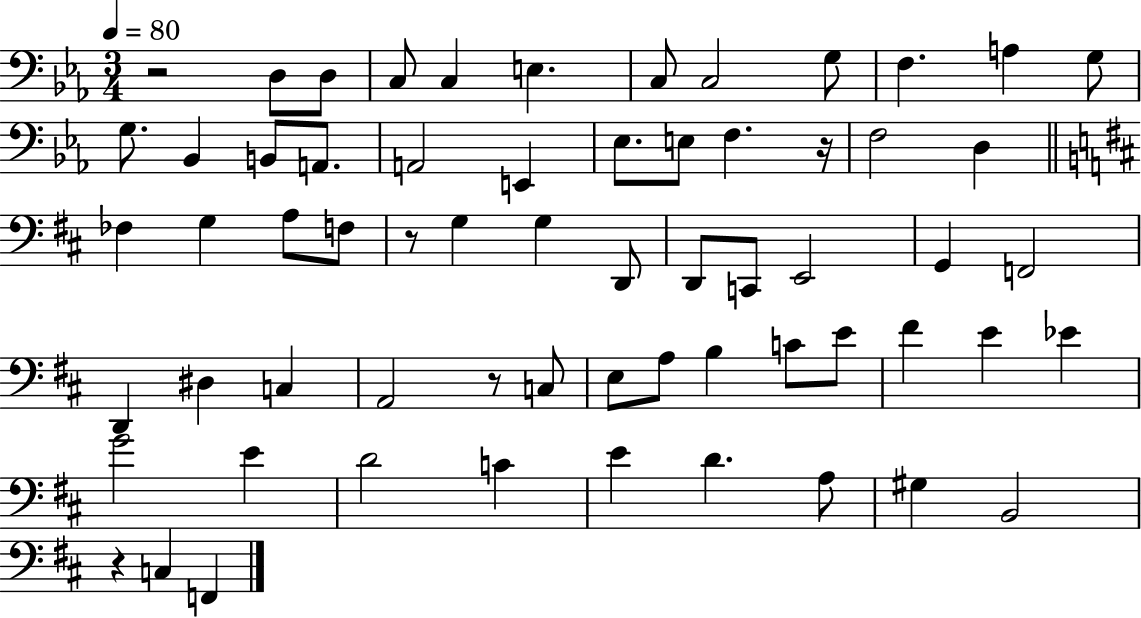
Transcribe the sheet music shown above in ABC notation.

X:1
T:
M:3/4
L:1/8
Q:1/4=80
K:Eb clef=bass
z4 D, D, | C, C,2 =E,3 | C, C,4 G, | F,3 =A,2 G, |
G,3/2 B,,2 =B,, =A,,3/2 | =A,,4 =E,,2 | E,3/2 =E, F,3 z/2 | F,4 D,2 ||
K:D clef=bass
_F,2 G,2 A, =F, | z G,2 G,2 D,, | D,, =C,, E,,4 | G,,2 =F,,4 |
D,,2 ^D,2 =C,2 | A,,4 z =C, | E, A, B,2 =C E | F2 E2 _E2 |
G4 E2 | D4 =C2 | E2 D3 A, | ^G,2 B,,4 |
z2 =C,2 =F,,2 |]